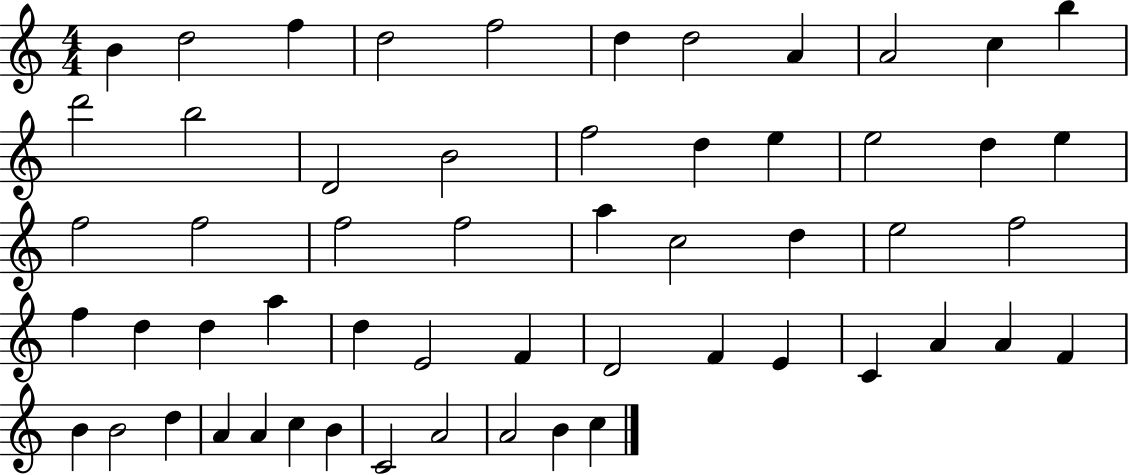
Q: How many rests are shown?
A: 0